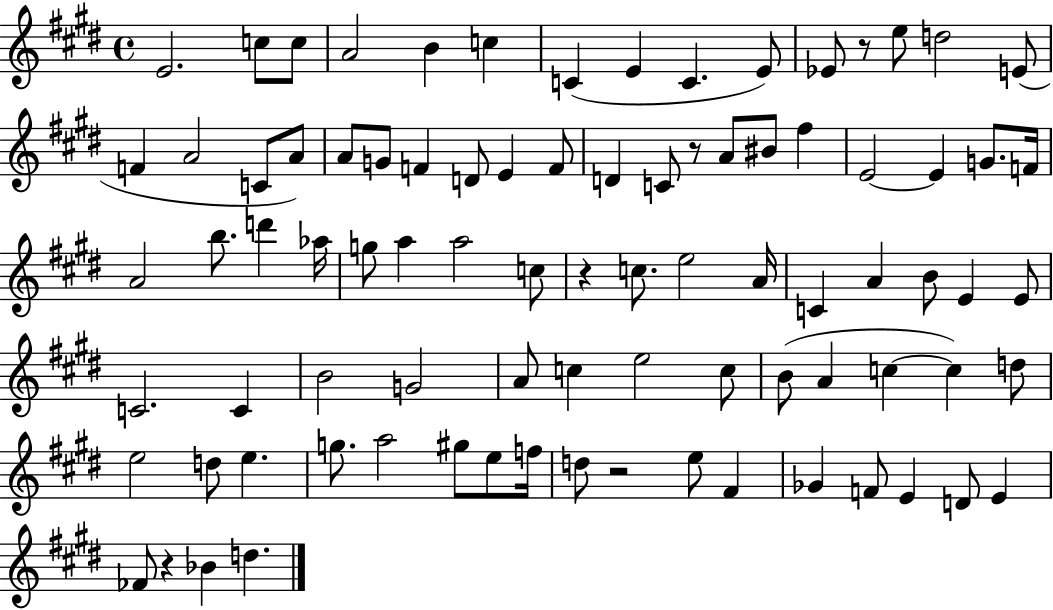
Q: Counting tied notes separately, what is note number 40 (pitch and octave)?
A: A5